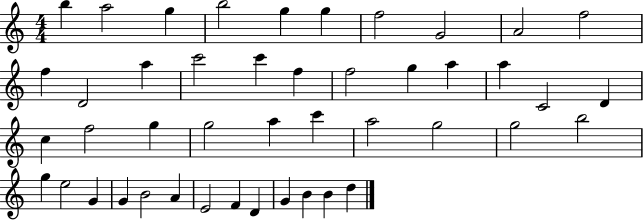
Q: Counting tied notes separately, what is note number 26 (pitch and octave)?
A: G5